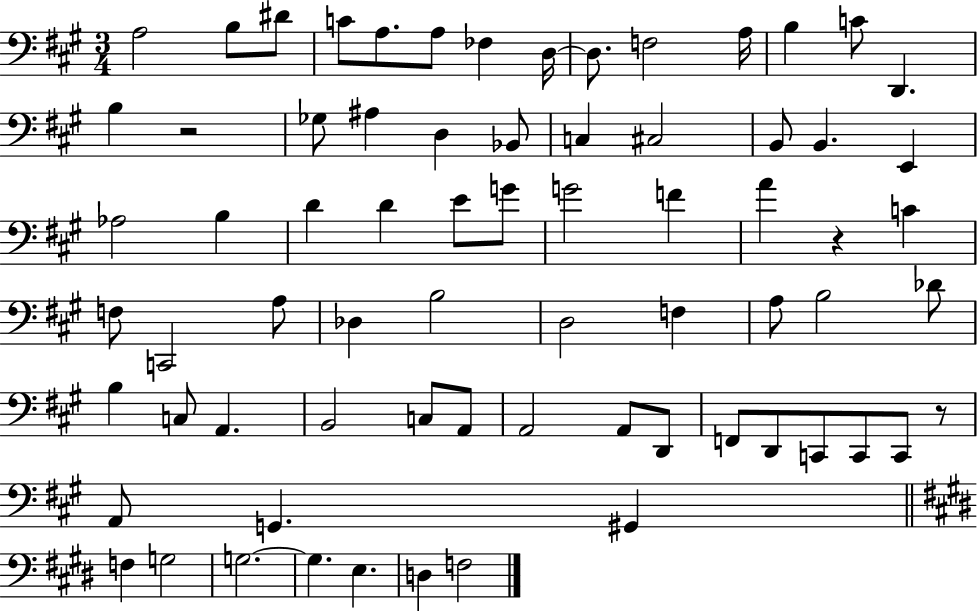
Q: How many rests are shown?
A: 3